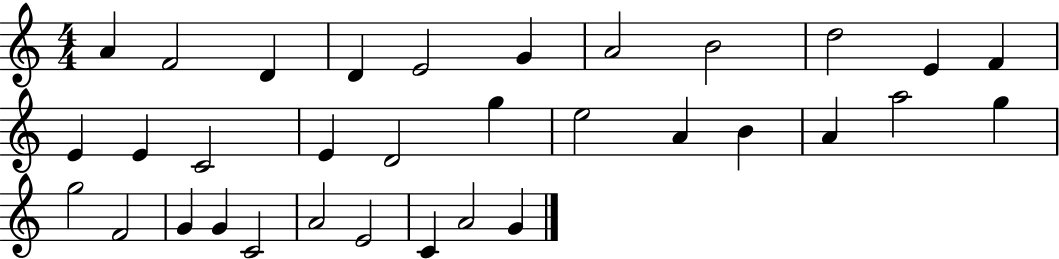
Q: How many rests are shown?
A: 0